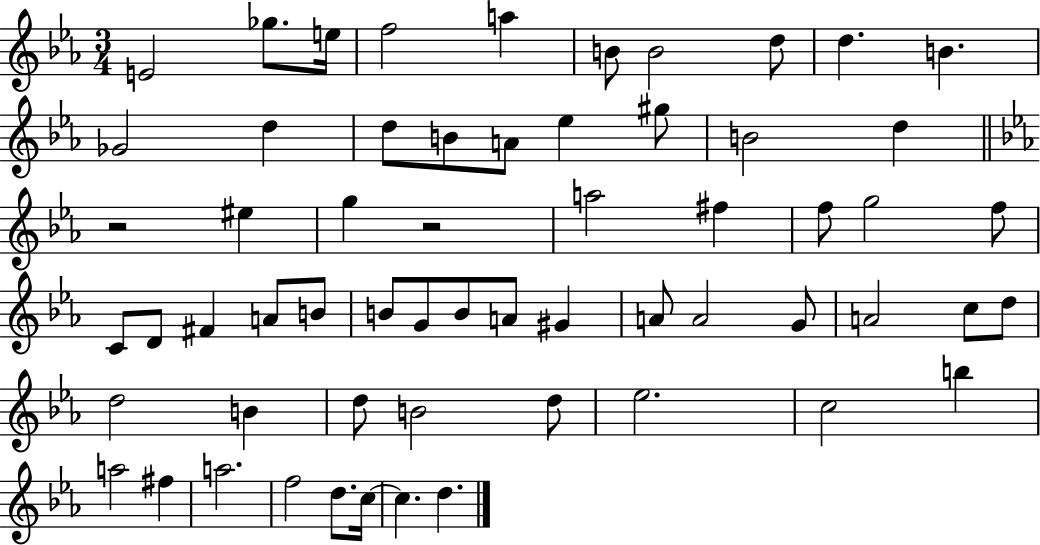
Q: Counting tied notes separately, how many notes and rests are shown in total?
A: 60